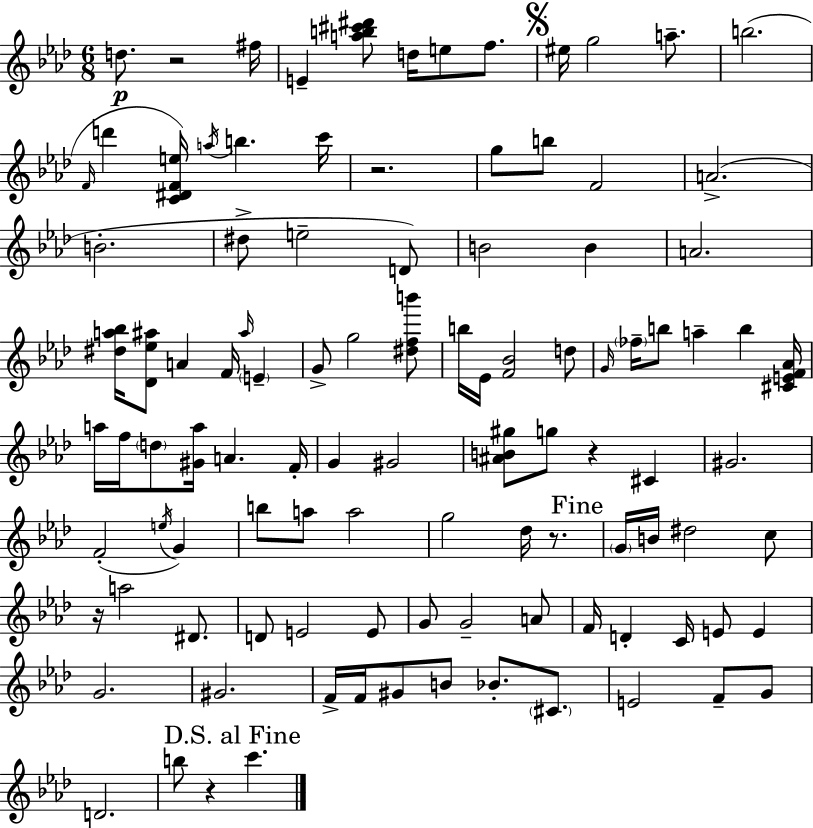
X:1
T:
M:6/8
L:1/8
K:Fm
!p!=d3/2 z4 ^f/2 | !tenuto!=E2 [=a=b^c'^d'] =d/2 =e f3/2 !segno!| ^e/2 g4 !tenuto!=a3/2 | (=b6 |
{F/2} =d'2 [C^DF=e]/2) {/=a/2} =b3 c'/2 | z6 | g =b F4 | (!accent!=A6 |
.=B6 | !accent!^d !tenuto!=e4 =D) | =B4 =B2 | =A6 |
[^d=ab]/2 [_De^a] =A2 F/2 {^a/2} !tenuto!=E2 | !accent!G g4 [^df=b'] | =b/2 E/2 [F_B]4 =d | {G/2} !tenuto!_f/2 =b !tenuto!=a2 =b2 [^C=E=F_A]/2 |
=a/2 f/2 =d [^G=a]/2 =A3 .F/2 | G2 ^G4 | [^A=B^g] =g z2 ^C2 | ^G6 |
(.F4 {/=e/2} G2) | =b =a =a4 | g4 d/2 z3/2 "^Fine"| G/2 =B/2 ^d4 c |
z/2 =a4 ^D3/2 | =D =E4 =E | G !tenuto!G4 =A | F/2 .=D2 C/2 =E =E2 |
G6 | ^G6 | !accent!F/2 F/2 ^G =B ._B3/2 ^C3/2 | =E4 !tenuto!F G |
=D6 | =b z2 c'3 "^D.S. al Fine"|]